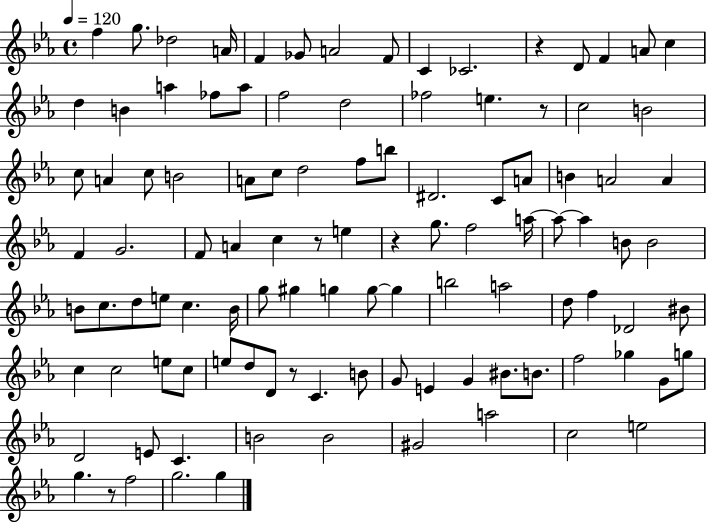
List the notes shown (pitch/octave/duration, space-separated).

F5/q G5/e. Db5/h A4/s F4/q Gb4/e A4/h F4/e C4/q Cb4/h. R/q D4/e F4/q A4/e C5/q D5/q B4/q A5/q Fb5/e A5/e F5/h D5/h Fb5/h E5/q. R/e C5/h B4/h C5/e A4/q C5/e B4/h A4/e C5/e D5/h F5/e B5/e D#4/h. C4/e A4/e B4/q A4/h A4/q F4/q G4/h. F4/e A4/q C5/q R/e E5/q R/q G5/e. F5/h A5/s A5/e A5/q B4/e B4/h B4/e C5/e. D5/e E5/e C5/q. B4/s G5/e G#5/q G5/q G5/e G5/q B5/h A5/h D5/e F5/q Db4/h B#4/e C5/q C5/h E5/e C5/e E5/e D5/e D4/e R/e C4/q. B4/e G4/e E4/q G4/q B#4/e. B4/e. F5/h Gb5/q G4/e G5/e D4/h E4/e C4/q. B4/h B4/h G#4/h A5/h C5/h E5/h G5/q. R/e F5/h G5/h. G5/q